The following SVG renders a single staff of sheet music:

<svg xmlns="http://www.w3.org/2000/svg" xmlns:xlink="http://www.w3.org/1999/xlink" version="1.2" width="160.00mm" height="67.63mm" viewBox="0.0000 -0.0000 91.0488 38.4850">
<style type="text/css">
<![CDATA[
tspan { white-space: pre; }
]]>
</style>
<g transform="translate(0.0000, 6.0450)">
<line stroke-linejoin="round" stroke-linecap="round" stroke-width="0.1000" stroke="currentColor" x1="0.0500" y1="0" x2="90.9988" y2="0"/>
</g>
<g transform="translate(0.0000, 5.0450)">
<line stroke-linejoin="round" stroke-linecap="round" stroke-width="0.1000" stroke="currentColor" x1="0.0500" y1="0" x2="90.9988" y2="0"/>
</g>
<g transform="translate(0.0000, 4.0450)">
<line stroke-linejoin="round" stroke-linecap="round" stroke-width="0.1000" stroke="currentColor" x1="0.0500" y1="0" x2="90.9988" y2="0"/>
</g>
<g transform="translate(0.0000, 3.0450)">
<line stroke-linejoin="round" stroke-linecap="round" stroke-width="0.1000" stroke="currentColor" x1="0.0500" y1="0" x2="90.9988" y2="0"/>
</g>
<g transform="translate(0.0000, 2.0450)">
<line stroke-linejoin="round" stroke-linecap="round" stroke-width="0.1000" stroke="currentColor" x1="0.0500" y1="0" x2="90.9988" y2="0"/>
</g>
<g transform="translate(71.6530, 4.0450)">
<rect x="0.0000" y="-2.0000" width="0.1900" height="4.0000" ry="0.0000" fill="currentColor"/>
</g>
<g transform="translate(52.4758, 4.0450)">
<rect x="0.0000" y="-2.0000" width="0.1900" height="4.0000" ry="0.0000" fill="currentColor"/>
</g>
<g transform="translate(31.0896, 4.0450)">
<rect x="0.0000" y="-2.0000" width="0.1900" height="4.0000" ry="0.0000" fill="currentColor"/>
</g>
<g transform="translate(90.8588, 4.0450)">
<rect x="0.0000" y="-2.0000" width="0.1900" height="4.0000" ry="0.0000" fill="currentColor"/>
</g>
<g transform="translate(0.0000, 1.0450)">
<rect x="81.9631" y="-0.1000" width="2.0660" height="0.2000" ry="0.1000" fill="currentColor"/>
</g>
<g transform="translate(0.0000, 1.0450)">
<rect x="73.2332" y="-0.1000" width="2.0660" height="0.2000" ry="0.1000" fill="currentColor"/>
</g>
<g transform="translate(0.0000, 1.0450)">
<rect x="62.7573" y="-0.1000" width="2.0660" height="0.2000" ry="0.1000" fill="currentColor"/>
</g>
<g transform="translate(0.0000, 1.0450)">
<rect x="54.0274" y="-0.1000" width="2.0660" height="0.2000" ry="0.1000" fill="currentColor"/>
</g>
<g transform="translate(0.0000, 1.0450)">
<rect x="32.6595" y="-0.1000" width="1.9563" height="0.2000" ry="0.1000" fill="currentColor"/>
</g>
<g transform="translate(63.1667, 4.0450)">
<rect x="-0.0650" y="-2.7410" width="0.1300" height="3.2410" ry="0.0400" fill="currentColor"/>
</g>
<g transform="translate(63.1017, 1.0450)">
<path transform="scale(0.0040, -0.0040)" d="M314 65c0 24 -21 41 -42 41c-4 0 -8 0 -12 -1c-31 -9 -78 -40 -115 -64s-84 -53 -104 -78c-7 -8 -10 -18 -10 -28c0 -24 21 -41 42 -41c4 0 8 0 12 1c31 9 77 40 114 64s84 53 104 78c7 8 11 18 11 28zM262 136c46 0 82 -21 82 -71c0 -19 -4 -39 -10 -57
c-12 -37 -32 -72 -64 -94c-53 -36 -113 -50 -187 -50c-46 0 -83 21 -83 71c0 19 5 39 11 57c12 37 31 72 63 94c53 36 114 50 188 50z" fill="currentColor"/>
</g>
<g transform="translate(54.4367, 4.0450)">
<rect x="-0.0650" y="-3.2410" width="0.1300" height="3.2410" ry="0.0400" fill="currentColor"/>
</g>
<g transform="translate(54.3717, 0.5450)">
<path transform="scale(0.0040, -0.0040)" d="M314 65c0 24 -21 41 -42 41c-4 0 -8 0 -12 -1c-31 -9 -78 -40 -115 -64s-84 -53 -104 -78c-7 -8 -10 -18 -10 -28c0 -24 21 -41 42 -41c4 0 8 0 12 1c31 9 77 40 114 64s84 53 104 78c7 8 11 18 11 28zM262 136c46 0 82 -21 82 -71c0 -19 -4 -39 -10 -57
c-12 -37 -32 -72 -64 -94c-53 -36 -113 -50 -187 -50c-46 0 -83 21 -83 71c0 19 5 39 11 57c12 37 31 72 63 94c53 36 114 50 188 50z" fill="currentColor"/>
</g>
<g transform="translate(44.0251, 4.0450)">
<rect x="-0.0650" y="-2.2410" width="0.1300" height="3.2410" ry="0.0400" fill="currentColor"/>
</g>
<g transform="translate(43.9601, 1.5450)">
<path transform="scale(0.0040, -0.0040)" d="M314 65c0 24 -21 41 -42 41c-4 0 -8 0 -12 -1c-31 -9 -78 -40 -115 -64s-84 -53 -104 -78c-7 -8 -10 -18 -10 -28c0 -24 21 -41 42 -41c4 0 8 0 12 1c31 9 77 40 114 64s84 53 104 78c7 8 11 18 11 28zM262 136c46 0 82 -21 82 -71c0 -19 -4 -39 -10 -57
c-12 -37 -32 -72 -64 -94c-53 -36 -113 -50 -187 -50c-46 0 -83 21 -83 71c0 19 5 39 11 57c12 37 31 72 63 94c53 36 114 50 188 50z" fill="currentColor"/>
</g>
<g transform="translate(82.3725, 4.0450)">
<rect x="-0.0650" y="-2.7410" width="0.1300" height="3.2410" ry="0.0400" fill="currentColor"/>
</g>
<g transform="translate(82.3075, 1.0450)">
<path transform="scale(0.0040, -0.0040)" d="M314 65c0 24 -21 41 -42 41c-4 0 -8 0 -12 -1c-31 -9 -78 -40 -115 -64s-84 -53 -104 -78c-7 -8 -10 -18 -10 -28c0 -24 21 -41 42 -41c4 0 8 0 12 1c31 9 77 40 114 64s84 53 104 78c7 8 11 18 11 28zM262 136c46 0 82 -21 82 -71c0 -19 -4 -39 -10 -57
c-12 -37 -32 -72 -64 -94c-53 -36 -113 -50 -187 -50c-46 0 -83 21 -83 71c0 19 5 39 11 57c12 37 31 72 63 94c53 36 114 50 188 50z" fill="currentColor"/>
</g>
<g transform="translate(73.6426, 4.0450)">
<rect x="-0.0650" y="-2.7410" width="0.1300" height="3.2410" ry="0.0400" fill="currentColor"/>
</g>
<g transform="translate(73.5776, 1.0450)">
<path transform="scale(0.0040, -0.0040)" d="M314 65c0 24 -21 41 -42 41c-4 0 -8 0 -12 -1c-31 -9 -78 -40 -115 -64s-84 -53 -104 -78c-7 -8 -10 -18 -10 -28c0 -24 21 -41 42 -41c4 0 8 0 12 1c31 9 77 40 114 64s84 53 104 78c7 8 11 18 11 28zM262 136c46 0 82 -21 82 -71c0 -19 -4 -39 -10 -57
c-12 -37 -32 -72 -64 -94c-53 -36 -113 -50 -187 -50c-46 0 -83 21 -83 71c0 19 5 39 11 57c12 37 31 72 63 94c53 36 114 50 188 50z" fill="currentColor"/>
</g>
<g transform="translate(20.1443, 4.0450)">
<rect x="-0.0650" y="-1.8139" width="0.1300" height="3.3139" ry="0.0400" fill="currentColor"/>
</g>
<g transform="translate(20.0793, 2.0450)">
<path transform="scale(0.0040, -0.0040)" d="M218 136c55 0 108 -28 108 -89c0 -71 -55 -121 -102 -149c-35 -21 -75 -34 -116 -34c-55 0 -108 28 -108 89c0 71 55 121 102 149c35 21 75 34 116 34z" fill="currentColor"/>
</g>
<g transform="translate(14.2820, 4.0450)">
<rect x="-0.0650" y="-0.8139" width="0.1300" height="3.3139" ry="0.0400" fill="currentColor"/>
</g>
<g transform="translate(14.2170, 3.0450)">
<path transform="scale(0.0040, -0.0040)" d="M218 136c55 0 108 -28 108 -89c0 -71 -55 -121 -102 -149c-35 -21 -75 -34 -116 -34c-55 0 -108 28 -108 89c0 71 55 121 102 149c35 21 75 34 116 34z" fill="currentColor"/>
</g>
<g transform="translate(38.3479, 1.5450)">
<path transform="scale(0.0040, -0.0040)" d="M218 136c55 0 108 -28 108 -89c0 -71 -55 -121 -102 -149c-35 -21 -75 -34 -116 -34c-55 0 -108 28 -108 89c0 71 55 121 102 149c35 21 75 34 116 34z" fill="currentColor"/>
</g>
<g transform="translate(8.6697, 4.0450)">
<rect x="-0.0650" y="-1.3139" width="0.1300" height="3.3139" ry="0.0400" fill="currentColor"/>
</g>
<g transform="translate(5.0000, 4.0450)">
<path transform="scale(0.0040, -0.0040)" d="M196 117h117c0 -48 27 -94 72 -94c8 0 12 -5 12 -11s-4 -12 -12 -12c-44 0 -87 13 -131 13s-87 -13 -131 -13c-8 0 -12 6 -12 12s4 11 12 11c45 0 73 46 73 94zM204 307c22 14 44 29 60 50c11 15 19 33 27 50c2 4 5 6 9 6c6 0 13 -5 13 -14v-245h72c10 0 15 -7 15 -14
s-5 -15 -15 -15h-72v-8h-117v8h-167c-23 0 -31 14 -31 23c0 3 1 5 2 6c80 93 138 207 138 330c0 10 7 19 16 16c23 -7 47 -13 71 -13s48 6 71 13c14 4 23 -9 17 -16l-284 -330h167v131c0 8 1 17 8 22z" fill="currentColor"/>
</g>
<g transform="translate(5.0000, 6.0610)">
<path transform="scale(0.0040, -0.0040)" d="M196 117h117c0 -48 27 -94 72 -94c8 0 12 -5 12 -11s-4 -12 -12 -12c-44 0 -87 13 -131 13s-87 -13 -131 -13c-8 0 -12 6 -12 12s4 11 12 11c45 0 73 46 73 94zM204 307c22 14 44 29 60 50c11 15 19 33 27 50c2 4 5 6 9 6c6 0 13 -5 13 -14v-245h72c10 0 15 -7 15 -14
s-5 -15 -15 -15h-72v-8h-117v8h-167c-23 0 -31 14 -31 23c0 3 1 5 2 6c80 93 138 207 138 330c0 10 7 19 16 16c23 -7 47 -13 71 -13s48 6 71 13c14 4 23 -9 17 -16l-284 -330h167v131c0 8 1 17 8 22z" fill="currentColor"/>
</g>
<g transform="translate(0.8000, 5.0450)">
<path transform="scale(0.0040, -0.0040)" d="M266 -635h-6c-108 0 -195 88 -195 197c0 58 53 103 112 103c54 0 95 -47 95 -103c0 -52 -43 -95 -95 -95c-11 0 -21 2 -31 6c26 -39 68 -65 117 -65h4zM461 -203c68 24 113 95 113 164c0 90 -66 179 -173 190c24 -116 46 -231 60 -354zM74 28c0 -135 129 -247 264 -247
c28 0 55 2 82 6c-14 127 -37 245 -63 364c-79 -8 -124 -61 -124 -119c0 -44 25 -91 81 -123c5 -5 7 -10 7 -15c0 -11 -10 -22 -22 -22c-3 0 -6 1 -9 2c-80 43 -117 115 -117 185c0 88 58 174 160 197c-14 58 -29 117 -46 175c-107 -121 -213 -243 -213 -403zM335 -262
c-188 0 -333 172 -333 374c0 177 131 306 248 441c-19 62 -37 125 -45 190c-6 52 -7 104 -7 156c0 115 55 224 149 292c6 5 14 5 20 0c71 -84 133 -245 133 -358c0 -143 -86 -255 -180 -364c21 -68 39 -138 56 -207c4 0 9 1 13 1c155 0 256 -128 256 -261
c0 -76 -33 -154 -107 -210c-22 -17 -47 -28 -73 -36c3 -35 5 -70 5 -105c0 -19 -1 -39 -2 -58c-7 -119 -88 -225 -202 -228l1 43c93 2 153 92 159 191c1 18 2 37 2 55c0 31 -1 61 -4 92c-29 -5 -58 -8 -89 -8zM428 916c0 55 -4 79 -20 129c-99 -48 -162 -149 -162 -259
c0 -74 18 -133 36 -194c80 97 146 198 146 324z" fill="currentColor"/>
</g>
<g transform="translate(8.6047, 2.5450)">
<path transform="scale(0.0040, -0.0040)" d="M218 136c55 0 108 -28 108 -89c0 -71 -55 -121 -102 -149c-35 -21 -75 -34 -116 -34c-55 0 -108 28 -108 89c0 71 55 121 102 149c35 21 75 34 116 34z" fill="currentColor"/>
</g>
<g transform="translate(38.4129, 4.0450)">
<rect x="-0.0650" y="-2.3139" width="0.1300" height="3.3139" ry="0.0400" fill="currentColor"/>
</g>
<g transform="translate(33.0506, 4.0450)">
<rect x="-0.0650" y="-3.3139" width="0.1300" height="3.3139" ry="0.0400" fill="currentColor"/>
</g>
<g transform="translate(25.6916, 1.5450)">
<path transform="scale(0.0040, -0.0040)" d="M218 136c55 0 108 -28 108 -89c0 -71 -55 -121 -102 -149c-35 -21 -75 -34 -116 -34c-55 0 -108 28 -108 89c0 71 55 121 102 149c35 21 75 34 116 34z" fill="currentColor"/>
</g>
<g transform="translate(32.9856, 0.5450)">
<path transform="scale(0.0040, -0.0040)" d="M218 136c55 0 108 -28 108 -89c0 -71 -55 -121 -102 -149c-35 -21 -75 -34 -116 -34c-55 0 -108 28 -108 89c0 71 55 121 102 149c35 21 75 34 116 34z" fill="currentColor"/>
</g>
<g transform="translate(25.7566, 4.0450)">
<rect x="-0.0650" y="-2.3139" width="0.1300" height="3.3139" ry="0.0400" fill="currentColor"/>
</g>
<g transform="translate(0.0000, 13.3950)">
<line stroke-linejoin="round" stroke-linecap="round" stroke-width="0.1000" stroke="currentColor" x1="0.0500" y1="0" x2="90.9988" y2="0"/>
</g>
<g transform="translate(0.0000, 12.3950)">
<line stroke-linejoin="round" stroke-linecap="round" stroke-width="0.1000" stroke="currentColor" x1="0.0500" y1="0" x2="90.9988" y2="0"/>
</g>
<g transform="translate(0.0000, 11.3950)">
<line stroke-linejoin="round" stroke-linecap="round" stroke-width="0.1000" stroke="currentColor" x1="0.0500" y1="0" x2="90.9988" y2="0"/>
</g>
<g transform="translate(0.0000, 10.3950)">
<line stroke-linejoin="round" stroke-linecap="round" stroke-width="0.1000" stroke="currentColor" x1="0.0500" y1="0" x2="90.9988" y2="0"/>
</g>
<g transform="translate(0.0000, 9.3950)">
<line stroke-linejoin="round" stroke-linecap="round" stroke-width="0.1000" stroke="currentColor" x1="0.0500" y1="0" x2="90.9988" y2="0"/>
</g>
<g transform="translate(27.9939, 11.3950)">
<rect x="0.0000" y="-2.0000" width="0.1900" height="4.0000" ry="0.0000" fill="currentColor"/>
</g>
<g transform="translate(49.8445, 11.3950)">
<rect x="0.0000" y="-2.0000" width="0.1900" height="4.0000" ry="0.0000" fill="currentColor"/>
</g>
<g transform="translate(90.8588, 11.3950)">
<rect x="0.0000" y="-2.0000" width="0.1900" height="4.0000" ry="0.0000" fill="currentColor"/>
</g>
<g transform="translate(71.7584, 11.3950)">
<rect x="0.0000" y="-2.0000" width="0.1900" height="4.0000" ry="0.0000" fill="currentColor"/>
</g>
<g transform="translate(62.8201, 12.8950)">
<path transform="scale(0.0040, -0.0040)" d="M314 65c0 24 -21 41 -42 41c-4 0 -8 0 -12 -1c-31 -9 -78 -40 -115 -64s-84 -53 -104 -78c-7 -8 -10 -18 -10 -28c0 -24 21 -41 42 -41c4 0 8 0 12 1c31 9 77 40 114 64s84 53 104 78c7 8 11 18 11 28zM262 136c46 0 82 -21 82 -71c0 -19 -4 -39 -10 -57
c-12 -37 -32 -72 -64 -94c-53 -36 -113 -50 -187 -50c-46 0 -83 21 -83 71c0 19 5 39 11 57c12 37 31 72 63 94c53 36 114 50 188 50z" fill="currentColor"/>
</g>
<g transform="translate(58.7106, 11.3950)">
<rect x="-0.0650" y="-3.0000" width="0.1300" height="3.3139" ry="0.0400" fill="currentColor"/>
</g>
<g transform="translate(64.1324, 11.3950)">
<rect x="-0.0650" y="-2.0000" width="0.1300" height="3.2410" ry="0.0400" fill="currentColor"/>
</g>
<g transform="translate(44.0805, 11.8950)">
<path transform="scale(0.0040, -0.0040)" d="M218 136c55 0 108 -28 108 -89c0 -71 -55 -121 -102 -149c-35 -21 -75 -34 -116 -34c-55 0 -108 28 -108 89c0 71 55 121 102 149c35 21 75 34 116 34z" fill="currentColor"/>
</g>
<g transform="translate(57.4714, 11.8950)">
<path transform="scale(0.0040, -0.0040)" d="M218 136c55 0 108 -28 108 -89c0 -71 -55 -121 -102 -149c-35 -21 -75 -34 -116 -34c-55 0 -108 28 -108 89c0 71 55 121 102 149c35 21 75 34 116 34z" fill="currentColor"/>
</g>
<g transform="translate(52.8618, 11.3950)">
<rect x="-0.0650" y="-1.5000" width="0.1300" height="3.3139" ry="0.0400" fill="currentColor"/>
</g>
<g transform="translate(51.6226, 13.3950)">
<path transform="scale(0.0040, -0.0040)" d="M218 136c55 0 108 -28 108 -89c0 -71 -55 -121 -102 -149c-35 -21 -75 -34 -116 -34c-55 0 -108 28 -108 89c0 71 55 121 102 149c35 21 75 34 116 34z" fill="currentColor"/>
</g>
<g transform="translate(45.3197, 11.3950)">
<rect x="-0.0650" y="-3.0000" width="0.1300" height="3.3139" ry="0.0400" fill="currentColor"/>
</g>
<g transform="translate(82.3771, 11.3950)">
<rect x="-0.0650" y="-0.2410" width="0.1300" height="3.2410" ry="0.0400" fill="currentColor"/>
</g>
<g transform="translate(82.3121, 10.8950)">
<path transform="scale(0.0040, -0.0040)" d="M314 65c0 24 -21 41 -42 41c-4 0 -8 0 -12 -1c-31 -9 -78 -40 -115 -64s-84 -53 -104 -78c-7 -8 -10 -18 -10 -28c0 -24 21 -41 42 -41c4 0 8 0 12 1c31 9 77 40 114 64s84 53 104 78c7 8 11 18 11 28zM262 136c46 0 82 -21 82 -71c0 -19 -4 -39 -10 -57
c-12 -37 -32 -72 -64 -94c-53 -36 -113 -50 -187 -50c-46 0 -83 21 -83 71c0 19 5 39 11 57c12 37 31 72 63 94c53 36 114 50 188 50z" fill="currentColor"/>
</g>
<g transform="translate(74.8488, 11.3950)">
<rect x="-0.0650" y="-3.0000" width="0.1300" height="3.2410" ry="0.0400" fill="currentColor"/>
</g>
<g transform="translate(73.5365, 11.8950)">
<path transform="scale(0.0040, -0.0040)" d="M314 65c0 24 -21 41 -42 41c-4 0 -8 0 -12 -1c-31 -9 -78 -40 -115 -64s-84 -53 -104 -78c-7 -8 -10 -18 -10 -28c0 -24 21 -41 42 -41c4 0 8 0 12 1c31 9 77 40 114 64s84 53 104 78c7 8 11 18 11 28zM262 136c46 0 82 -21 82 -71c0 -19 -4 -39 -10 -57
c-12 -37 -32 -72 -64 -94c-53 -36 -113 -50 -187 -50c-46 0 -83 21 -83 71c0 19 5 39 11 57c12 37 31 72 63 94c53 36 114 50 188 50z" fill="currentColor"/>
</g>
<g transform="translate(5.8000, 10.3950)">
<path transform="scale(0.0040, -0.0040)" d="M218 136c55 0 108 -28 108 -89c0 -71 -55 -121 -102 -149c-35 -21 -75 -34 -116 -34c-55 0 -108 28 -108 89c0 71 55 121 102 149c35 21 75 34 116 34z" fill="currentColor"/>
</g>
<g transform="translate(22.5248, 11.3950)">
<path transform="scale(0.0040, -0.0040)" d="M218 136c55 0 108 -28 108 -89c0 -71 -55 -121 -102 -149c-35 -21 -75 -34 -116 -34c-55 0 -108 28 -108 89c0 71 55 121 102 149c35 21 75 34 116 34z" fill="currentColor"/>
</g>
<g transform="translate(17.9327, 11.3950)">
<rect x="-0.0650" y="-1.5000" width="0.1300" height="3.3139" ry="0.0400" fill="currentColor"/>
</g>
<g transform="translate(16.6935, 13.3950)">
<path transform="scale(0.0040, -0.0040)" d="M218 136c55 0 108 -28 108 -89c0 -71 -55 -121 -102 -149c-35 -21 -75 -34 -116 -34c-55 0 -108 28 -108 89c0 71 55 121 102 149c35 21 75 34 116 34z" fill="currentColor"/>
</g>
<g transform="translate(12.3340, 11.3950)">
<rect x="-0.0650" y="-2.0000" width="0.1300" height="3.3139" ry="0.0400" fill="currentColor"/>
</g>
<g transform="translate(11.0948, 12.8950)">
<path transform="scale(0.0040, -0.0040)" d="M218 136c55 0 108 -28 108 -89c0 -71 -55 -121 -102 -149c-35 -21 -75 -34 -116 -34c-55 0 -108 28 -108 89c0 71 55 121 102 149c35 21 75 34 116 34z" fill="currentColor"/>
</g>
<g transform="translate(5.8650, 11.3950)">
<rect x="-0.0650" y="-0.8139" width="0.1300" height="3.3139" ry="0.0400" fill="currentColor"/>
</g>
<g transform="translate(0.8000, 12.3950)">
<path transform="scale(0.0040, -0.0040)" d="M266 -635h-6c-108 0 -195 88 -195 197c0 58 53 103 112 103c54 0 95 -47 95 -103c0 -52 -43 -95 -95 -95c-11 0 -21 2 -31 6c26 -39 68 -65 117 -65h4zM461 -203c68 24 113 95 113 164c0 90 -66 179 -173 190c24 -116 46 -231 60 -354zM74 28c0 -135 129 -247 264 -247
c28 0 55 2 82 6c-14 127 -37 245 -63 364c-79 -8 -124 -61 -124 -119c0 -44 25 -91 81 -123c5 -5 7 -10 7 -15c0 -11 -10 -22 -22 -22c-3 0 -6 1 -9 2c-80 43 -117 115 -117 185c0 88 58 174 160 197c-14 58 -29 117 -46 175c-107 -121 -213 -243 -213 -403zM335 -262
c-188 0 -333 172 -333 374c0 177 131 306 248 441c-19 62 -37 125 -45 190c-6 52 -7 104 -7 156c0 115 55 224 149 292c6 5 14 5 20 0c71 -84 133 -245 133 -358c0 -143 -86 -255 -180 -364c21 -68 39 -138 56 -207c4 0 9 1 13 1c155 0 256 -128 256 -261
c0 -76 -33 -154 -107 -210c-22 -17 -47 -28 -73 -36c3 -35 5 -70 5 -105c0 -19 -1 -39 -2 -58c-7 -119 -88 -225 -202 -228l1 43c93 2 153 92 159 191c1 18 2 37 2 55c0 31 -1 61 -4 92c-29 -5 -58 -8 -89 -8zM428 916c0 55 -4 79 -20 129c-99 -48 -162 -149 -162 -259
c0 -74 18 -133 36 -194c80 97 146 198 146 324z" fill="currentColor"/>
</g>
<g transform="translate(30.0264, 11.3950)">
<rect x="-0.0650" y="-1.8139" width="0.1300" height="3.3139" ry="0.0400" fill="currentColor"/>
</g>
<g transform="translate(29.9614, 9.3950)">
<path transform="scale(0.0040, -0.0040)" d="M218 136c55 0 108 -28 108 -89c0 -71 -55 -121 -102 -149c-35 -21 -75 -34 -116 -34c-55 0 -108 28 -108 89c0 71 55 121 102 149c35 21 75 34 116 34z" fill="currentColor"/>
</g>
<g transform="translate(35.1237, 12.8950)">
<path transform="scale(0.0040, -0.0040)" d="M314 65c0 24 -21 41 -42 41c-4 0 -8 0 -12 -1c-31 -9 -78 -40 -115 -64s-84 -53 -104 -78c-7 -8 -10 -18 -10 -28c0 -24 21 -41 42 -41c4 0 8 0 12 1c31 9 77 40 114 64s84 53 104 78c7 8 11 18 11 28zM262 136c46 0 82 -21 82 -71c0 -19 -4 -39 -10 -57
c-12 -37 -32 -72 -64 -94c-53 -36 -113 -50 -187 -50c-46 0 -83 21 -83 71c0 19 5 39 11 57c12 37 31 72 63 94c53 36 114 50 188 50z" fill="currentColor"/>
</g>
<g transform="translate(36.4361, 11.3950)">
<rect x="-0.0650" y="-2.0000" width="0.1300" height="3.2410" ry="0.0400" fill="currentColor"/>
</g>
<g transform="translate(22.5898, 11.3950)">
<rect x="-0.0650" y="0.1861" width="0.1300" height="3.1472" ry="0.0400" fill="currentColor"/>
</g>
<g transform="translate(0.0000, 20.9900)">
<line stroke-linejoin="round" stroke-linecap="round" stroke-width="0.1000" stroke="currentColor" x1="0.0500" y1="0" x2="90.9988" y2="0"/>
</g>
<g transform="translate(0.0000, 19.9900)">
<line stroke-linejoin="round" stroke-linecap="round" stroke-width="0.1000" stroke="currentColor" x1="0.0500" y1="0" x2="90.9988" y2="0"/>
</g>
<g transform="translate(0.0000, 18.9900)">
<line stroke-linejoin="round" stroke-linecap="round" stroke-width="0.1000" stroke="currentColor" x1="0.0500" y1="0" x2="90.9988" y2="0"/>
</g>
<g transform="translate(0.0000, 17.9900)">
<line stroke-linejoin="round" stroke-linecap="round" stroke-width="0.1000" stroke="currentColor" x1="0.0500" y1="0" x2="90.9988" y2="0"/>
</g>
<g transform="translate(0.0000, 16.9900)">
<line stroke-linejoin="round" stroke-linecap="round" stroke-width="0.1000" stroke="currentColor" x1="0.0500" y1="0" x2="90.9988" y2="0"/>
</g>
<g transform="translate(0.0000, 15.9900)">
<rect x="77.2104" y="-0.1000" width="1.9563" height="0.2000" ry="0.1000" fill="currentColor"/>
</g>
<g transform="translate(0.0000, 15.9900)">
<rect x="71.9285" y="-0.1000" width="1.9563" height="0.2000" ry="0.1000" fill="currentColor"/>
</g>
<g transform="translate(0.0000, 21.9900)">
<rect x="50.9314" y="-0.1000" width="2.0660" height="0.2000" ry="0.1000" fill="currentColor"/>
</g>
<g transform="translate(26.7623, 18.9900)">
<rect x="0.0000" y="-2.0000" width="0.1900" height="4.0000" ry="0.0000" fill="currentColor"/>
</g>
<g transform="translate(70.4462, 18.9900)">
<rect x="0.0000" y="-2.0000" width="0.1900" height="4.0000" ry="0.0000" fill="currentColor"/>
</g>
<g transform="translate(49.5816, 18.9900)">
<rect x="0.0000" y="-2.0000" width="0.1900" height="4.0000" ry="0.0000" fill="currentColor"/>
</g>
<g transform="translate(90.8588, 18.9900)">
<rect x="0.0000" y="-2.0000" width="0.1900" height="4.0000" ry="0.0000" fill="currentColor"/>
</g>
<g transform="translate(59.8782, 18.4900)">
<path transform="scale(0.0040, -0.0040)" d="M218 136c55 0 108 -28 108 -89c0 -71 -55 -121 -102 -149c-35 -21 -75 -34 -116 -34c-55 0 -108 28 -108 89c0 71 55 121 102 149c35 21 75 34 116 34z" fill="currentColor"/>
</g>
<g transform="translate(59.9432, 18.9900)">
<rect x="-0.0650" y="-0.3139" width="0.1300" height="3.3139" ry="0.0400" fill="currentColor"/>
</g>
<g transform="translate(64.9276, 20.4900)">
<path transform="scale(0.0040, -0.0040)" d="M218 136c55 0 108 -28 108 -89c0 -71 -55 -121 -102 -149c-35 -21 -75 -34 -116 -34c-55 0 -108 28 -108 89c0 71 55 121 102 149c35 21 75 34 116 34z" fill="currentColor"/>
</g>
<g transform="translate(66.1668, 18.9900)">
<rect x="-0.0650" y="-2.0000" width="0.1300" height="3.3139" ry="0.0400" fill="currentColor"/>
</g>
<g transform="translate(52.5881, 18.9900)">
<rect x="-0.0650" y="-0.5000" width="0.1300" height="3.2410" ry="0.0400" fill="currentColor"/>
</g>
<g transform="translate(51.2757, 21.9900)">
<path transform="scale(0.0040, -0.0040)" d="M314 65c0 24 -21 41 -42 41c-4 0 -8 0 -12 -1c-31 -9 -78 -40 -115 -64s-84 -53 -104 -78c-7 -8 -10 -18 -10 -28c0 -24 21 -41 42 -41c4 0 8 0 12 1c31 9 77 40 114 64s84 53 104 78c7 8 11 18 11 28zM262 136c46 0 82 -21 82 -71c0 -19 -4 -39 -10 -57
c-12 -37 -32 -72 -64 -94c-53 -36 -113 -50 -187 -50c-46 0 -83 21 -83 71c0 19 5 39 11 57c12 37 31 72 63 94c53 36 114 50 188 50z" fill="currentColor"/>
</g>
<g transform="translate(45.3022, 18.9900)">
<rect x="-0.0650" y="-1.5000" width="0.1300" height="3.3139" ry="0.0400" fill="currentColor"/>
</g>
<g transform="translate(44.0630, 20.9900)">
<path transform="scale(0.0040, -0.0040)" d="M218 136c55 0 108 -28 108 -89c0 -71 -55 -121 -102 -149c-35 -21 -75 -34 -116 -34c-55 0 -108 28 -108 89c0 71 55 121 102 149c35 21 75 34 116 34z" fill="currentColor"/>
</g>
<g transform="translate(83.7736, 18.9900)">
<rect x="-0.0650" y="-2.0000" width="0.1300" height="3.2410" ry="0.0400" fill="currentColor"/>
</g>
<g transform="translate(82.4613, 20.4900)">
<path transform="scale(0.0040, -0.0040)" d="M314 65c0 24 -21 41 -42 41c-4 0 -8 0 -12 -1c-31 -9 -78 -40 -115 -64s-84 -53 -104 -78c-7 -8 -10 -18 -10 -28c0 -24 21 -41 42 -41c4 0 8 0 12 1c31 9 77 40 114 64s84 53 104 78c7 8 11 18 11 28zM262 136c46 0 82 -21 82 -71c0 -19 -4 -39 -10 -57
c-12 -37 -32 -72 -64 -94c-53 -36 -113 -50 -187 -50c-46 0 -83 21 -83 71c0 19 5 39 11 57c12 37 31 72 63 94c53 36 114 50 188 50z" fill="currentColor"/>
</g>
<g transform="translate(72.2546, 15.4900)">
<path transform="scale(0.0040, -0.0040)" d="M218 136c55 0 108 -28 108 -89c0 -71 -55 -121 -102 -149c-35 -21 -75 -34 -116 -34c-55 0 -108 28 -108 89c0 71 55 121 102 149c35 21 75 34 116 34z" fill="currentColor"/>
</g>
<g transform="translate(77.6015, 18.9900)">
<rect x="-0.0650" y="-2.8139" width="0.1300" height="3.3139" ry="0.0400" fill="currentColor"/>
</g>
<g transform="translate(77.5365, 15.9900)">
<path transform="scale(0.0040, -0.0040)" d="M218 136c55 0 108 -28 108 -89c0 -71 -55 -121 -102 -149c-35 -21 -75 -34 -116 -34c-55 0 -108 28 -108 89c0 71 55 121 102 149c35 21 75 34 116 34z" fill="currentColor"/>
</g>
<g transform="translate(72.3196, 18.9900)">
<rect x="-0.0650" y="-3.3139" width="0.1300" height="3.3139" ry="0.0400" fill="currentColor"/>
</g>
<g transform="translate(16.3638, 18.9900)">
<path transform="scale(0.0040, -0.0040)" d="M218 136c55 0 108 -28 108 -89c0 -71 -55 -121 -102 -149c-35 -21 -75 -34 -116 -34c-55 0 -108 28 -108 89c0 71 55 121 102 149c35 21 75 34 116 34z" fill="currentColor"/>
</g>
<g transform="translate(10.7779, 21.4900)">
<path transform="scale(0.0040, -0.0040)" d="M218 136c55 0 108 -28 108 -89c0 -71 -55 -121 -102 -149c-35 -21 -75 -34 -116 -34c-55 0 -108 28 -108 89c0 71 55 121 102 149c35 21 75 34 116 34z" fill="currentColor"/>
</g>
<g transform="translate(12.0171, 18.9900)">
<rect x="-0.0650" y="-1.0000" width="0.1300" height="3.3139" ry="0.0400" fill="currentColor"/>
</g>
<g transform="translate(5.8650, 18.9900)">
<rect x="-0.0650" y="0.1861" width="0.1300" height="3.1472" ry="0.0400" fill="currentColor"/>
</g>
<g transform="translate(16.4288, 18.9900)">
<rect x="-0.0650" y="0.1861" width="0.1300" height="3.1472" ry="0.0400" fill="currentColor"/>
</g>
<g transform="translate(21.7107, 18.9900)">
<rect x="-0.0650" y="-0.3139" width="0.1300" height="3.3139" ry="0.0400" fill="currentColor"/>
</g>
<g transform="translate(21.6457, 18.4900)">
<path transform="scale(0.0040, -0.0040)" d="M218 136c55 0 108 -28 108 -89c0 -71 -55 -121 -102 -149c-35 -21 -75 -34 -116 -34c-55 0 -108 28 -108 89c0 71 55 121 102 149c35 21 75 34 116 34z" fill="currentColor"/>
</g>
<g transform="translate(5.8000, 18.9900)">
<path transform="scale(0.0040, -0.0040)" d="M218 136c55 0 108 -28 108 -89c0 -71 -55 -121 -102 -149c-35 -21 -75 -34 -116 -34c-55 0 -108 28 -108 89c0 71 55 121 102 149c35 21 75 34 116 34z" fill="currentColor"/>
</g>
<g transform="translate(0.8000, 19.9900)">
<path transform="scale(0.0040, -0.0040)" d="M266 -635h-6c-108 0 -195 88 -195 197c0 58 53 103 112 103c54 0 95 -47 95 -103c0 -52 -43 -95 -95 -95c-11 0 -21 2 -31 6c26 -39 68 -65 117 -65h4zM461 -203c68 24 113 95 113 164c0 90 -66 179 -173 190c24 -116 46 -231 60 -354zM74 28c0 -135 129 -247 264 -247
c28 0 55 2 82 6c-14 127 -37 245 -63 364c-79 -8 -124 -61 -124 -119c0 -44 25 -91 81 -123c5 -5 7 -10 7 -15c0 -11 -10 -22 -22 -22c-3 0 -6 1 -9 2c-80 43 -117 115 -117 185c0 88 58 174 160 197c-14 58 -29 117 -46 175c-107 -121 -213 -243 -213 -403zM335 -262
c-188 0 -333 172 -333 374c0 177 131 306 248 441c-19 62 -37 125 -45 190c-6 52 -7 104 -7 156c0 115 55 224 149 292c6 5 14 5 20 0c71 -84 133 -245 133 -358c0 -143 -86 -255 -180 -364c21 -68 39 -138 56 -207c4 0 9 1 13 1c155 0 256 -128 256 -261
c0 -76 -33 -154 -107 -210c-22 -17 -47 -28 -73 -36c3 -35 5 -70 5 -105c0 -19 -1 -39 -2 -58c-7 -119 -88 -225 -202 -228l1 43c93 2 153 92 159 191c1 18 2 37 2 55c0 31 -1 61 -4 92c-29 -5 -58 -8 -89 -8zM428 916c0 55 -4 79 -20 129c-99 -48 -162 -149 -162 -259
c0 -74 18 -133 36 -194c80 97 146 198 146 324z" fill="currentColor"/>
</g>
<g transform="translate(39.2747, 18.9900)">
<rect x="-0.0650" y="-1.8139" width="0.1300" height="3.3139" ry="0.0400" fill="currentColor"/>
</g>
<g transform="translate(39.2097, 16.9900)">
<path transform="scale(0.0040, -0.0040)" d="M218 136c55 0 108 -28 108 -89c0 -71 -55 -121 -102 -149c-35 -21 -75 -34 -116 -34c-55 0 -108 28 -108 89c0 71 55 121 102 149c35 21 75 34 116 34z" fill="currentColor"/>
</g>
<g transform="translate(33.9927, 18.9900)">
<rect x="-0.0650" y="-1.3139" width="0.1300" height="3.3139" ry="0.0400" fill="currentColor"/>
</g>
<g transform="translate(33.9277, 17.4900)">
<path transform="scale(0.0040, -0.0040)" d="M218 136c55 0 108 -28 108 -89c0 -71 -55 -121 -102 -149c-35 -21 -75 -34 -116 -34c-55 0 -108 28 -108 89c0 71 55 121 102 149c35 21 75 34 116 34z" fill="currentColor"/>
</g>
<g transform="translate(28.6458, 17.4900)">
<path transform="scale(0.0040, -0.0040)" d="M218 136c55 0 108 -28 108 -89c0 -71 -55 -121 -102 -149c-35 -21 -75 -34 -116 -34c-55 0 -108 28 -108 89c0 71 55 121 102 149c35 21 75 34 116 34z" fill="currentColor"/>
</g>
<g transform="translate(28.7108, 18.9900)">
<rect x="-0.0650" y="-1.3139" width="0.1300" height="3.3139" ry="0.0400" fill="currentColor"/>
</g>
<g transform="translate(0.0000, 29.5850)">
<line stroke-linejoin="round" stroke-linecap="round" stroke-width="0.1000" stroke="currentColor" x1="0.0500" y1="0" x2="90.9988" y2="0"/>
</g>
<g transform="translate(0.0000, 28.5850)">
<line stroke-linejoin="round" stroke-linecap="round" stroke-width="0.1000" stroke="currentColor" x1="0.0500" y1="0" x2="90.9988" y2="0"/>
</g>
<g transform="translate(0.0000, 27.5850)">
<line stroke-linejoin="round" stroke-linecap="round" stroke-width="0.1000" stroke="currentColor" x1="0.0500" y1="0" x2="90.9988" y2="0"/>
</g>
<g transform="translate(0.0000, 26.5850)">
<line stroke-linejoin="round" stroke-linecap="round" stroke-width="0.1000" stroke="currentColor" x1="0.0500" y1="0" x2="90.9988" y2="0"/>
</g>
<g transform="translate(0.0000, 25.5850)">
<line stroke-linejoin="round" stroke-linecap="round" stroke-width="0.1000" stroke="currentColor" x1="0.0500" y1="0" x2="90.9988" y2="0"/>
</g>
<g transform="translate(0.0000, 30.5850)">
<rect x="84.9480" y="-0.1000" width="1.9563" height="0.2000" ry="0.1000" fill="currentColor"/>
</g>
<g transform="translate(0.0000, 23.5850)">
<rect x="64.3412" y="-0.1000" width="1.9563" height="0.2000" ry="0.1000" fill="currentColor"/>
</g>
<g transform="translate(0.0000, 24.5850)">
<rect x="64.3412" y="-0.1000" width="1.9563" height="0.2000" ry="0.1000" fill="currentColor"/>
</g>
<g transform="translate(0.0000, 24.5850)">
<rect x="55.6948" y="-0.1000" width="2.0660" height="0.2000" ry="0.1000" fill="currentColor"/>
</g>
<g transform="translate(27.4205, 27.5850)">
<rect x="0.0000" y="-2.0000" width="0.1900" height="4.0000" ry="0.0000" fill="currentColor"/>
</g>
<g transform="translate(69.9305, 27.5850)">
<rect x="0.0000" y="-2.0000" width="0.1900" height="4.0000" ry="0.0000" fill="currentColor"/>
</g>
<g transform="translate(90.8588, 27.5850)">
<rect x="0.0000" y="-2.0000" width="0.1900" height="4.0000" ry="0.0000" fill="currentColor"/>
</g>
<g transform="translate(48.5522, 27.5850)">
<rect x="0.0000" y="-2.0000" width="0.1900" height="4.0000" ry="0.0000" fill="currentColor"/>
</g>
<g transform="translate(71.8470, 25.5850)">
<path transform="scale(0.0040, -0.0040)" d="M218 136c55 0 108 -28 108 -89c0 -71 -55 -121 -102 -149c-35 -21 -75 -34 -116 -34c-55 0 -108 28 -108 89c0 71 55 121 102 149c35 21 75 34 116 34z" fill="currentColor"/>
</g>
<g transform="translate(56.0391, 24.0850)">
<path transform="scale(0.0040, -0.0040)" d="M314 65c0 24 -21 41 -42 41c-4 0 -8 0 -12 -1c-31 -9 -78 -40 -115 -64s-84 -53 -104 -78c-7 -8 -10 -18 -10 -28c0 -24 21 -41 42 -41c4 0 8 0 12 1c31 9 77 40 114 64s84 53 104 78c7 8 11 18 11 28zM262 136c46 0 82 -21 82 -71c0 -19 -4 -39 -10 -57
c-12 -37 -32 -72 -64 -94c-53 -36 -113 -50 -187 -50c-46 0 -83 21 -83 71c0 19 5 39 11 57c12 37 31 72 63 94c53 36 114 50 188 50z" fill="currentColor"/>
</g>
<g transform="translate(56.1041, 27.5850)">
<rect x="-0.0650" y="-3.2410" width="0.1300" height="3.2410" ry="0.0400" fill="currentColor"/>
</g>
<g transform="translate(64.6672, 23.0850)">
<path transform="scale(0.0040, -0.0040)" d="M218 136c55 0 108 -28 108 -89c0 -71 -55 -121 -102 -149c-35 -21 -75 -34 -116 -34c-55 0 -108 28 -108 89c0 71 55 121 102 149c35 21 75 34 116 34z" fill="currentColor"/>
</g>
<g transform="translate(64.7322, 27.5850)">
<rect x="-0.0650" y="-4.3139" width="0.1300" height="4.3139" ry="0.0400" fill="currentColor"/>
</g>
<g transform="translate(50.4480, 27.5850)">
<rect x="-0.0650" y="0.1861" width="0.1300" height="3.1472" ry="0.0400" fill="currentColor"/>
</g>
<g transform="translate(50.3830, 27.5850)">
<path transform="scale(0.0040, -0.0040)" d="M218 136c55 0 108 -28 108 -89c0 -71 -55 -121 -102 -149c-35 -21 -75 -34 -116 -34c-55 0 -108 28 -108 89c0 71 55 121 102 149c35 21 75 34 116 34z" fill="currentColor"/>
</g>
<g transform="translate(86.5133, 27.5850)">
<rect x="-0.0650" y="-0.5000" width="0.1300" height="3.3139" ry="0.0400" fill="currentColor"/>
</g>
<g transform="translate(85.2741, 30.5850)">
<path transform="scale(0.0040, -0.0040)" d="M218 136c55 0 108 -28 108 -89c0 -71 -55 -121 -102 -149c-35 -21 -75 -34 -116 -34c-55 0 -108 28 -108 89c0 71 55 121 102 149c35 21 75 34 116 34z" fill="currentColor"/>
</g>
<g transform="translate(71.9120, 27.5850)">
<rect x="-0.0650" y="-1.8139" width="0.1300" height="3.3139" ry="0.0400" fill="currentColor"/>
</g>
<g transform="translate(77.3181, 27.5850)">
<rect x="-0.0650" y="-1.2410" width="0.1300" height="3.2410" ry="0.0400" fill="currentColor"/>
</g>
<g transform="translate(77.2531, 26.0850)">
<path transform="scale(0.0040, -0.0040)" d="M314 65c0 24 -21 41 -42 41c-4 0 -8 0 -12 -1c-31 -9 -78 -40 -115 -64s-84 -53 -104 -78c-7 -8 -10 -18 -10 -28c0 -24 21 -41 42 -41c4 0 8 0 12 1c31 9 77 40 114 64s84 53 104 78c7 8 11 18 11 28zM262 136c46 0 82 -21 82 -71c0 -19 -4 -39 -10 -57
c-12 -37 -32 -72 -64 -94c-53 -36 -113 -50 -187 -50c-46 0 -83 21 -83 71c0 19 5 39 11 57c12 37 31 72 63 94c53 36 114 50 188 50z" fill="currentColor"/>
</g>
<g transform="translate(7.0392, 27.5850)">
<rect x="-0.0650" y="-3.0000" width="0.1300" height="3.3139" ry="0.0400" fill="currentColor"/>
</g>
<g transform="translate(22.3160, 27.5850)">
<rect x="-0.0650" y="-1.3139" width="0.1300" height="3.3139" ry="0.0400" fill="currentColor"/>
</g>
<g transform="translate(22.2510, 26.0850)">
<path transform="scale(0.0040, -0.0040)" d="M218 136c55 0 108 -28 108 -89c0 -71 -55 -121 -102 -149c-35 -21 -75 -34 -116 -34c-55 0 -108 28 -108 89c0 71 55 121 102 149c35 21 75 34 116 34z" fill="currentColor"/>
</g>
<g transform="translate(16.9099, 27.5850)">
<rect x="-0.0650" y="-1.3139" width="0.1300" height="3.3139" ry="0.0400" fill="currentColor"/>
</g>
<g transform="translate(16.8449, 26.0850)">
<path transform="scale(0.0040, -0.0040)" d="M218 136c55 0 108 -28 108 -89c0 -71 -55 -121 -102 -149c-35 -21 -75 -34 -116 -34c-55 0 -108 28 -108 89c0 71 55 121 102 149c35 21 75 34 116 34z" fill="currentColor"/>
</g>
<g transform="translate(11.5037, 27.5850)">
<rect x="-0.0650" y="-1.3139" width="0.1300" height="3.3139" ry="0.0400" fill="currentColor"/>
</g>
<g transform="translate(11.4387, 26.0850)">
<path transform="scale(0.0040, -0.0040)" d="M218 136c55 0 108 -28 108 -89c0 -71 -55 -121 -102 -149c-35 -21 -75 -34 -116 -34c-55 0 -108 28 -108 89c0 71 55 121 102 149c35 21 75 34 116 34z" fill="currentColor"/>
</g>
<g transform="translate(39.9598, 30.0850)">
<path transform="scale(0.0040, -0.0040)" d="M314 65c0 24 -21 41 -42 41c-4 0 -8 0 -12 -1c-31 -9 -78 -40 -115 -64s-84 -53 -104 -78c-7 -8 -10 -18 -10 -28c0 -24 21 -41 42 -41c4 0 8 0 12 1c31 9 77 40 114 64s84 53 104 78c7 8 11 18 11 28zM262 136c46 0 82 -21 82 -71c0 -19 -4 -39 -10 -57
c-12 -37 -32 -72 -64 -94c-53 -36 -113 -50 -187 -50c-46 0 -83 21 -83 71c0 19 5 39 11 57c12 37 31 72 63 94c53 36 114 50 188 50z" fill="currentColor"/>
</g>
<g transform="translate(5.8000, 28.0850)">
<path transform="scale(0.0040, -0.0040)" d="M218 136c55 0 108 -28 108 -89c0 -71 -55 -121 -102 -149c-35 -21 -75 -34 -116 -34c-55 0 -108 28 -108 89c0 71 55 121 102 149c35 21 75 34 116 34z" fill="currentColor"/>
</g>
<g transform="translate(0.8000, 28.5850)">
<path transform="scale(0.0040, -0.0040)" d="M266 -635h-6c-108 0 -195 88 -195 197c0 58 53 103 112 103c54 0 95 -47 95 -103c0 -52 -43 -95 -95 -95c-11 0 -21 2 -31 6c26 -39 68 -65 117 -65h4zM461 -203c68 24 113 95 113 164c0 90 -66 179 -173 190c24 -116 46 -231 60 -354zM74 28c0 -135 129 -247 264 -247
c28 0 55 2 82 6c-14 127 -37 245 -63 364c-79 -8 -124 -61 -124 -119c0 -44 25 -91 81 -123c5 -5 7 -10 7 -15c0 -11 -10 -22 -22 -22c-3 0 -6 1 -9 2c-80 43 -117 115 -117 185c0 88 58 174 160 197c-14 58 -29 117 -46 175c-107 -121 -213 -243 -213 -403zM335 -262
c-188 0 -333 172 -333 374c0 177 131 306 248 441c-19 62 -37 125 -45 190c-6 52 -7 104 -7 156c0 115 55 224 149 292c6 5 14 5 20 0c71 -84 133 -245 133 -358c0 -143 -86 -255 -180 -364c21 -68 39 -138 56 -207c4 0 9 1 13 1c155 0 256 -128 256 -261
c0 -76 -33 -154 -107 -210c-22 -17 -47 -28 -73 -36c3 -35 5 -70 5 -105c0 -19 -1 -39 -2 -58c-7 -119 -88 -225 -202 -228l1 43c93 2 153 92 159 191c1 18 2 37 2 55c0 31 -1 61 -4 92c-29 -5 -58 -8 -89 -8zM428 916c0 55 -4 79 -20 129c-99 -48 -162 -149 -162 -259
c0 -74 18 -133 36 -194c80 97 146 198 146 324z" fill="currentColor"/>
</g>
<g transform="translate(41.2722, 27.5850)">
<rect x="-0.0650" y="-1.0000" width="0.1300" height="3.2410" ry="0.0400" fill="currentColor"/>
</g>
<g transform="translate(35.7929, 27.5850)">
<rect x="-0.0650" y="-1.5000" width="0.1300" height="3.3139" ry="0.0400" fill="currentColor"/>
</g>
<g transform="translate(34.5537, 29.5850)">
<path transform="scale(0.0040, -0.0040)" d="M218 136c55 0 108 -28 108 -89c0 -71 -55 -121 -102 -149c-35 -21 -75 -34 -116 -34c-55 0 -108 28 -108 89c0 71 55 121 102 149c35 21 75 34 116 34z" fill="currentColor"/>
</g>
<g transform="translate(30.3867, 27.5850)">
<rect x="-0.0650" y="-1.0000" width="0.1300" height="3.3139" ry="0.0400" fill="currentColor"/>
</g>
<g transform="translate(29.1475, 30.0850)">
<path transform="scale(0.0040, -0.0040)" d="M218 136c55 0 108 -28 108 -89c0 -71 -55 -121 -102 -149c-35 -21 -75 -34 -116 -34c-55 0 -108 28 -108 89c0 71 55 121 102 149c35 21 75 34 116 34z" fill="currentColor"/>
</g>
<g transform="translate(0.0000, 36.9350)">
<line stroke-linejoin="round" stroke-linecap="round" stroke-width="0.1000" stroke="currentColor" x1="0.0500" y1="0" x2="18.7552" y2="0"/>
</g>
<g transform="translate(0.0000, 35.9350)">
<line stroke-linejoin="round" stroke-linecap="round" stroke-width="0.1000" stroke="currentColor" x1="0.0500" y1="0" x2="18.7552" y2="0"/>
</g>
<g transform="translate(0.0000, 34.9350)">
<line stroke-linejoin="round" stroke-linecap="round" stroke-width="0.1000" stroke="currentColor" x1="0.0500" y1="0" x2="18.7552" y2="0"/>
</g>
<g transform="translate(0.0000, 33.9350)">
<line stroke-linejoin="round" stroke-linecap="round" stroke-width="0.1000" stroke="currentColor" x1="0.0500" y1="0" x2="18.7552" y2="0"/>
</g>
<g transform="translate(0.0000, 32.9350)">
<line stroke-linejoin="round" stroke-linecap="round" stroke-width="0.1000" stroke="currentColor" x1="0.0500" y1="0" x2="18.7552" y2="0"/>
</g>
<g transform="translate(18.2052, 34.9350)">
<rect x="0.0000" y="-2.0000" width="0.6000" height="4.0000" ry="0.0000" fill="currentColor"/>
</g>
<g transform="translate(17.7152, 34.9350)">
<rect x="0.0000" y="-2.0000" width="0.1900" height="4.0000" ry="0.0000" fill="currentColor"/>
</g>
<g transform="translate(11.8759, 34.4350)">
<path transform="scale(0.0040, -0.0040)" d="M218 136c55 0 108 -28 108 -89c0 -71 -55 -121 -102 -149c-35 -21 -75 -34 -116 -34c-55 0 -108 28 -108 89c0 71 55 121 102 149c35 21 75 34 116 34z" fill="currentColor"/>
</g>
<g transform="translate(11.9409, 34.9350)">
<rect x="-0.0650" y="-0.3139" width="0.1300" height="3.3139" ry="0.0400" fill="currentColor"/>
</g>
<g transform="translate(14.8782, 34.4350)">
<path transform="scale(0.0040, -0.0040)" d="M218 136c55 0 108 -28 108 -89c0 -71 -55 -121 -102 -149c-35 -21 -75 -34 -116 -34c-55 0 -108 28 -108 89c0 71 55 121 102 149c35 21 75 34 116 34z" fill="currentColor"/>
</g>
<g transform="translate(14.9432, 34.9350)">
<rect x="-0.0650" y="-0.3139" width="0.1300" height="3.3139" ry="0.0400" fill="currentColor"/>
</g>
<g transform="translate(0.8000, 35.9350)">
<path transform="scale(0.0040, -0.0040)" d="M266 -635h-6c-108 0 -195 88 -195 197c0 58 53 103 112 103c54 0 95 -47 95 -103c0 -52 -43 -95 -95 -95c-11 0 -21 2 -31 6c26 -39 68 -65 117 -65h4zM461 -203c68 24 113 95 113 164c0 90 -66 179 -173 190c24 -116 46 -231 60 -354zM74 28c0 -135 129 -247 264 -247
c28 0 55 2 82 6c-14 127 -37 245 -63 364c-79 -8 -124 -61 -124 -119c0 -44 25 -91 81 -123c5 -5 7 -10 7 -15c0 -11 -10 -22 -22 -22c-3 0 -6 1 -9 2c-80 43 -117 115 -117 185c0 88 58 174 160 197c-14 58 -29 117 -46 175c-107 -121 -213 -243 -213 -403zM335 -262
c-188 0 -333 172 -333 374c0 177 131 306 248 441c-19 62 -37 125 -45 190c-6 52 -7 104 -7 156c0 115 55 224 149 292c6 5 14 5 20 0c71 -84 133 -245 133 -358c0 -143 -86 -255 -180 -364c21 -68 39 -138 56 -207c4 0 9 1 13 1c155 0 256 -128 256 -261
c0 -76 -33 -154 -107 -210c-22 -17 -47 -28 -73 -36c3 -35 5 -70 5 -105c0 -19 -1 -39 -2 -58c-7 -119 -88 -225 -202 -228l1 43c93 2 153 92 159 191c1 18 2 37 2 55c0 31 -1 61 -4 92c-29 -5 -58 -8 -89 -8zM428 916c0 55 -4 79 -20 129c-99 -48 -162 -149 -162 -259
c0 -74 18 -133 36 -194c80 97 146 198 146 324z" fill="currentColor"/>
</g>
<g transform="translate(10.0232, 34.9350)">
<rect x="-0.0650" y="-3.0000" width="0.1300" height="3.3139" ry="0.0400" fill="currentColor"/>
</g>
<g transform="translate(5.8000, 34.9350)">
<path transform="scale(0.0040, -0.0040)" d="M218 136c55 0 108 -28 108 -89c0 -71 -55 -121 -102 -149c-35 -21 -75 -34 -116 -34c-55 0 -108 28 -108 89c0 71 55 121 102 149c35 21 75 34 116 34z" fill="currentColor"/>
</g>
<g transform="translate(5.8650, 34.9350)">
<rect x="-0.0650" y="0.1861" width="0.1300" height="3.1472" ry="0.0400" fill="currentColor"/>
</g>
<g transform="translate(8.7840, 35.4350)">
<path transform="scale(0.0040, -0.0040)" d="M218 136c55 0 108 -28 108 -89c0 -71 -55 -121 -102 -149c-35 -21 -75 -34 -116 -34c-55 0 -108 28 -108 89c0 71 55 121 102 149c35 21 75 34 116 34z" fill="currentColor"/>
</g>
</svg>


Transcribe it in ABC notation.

X:1
T:
M:4/4
L:1/8
K:C
e2 d2 f2 g2 | b2 g2 g4 | b4 a4 | a4 a4 |
d2 F2 E2 B2 | f2 F4 A2 | E2 A2 F4 | A4 c4 |
B2 D2 B2 c2 | e2 e2 f2 E2 | C4 c2 F2 | b2 a2 F4 |
A2 e2 e2 e2 | D2 E2 D4 | B2 b4 d'2 | f2 e4 C2 |
B2 A2 c2 c2 |]